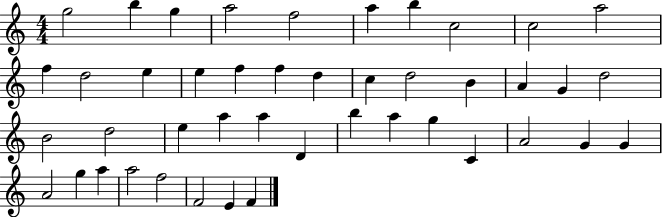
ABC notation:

X:1
T:
M:4/4
L:1/8
K:C
g4 b2 g2 | a4 f4 | a2 b2 c4 | c4 a4 |
f2 d4 e2 | e2 f2 f2 d2 | c2 d4 B2 | A2 G2 d4 |
B4 d4 | e2 a2 a2 D2 | b2 a2 g2 C2 | A4 G2 G2 |
A4 g2 a2 | a4 f4 | F4 E2 F2 |]